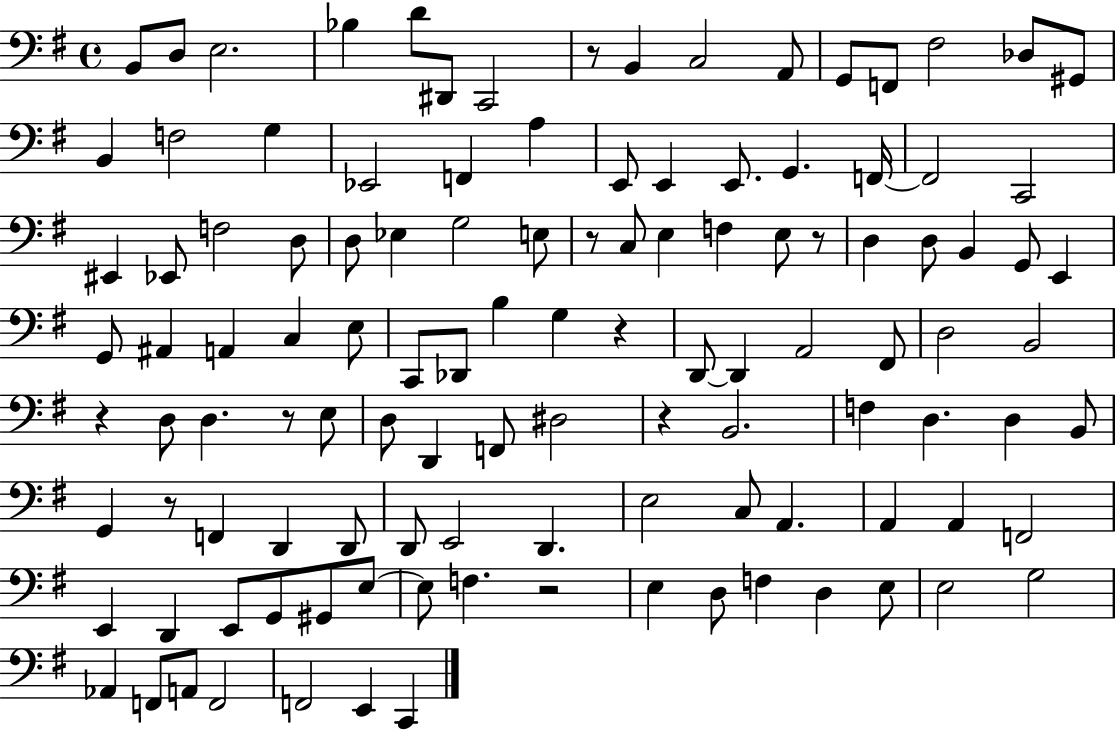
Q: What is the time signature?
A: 4/4